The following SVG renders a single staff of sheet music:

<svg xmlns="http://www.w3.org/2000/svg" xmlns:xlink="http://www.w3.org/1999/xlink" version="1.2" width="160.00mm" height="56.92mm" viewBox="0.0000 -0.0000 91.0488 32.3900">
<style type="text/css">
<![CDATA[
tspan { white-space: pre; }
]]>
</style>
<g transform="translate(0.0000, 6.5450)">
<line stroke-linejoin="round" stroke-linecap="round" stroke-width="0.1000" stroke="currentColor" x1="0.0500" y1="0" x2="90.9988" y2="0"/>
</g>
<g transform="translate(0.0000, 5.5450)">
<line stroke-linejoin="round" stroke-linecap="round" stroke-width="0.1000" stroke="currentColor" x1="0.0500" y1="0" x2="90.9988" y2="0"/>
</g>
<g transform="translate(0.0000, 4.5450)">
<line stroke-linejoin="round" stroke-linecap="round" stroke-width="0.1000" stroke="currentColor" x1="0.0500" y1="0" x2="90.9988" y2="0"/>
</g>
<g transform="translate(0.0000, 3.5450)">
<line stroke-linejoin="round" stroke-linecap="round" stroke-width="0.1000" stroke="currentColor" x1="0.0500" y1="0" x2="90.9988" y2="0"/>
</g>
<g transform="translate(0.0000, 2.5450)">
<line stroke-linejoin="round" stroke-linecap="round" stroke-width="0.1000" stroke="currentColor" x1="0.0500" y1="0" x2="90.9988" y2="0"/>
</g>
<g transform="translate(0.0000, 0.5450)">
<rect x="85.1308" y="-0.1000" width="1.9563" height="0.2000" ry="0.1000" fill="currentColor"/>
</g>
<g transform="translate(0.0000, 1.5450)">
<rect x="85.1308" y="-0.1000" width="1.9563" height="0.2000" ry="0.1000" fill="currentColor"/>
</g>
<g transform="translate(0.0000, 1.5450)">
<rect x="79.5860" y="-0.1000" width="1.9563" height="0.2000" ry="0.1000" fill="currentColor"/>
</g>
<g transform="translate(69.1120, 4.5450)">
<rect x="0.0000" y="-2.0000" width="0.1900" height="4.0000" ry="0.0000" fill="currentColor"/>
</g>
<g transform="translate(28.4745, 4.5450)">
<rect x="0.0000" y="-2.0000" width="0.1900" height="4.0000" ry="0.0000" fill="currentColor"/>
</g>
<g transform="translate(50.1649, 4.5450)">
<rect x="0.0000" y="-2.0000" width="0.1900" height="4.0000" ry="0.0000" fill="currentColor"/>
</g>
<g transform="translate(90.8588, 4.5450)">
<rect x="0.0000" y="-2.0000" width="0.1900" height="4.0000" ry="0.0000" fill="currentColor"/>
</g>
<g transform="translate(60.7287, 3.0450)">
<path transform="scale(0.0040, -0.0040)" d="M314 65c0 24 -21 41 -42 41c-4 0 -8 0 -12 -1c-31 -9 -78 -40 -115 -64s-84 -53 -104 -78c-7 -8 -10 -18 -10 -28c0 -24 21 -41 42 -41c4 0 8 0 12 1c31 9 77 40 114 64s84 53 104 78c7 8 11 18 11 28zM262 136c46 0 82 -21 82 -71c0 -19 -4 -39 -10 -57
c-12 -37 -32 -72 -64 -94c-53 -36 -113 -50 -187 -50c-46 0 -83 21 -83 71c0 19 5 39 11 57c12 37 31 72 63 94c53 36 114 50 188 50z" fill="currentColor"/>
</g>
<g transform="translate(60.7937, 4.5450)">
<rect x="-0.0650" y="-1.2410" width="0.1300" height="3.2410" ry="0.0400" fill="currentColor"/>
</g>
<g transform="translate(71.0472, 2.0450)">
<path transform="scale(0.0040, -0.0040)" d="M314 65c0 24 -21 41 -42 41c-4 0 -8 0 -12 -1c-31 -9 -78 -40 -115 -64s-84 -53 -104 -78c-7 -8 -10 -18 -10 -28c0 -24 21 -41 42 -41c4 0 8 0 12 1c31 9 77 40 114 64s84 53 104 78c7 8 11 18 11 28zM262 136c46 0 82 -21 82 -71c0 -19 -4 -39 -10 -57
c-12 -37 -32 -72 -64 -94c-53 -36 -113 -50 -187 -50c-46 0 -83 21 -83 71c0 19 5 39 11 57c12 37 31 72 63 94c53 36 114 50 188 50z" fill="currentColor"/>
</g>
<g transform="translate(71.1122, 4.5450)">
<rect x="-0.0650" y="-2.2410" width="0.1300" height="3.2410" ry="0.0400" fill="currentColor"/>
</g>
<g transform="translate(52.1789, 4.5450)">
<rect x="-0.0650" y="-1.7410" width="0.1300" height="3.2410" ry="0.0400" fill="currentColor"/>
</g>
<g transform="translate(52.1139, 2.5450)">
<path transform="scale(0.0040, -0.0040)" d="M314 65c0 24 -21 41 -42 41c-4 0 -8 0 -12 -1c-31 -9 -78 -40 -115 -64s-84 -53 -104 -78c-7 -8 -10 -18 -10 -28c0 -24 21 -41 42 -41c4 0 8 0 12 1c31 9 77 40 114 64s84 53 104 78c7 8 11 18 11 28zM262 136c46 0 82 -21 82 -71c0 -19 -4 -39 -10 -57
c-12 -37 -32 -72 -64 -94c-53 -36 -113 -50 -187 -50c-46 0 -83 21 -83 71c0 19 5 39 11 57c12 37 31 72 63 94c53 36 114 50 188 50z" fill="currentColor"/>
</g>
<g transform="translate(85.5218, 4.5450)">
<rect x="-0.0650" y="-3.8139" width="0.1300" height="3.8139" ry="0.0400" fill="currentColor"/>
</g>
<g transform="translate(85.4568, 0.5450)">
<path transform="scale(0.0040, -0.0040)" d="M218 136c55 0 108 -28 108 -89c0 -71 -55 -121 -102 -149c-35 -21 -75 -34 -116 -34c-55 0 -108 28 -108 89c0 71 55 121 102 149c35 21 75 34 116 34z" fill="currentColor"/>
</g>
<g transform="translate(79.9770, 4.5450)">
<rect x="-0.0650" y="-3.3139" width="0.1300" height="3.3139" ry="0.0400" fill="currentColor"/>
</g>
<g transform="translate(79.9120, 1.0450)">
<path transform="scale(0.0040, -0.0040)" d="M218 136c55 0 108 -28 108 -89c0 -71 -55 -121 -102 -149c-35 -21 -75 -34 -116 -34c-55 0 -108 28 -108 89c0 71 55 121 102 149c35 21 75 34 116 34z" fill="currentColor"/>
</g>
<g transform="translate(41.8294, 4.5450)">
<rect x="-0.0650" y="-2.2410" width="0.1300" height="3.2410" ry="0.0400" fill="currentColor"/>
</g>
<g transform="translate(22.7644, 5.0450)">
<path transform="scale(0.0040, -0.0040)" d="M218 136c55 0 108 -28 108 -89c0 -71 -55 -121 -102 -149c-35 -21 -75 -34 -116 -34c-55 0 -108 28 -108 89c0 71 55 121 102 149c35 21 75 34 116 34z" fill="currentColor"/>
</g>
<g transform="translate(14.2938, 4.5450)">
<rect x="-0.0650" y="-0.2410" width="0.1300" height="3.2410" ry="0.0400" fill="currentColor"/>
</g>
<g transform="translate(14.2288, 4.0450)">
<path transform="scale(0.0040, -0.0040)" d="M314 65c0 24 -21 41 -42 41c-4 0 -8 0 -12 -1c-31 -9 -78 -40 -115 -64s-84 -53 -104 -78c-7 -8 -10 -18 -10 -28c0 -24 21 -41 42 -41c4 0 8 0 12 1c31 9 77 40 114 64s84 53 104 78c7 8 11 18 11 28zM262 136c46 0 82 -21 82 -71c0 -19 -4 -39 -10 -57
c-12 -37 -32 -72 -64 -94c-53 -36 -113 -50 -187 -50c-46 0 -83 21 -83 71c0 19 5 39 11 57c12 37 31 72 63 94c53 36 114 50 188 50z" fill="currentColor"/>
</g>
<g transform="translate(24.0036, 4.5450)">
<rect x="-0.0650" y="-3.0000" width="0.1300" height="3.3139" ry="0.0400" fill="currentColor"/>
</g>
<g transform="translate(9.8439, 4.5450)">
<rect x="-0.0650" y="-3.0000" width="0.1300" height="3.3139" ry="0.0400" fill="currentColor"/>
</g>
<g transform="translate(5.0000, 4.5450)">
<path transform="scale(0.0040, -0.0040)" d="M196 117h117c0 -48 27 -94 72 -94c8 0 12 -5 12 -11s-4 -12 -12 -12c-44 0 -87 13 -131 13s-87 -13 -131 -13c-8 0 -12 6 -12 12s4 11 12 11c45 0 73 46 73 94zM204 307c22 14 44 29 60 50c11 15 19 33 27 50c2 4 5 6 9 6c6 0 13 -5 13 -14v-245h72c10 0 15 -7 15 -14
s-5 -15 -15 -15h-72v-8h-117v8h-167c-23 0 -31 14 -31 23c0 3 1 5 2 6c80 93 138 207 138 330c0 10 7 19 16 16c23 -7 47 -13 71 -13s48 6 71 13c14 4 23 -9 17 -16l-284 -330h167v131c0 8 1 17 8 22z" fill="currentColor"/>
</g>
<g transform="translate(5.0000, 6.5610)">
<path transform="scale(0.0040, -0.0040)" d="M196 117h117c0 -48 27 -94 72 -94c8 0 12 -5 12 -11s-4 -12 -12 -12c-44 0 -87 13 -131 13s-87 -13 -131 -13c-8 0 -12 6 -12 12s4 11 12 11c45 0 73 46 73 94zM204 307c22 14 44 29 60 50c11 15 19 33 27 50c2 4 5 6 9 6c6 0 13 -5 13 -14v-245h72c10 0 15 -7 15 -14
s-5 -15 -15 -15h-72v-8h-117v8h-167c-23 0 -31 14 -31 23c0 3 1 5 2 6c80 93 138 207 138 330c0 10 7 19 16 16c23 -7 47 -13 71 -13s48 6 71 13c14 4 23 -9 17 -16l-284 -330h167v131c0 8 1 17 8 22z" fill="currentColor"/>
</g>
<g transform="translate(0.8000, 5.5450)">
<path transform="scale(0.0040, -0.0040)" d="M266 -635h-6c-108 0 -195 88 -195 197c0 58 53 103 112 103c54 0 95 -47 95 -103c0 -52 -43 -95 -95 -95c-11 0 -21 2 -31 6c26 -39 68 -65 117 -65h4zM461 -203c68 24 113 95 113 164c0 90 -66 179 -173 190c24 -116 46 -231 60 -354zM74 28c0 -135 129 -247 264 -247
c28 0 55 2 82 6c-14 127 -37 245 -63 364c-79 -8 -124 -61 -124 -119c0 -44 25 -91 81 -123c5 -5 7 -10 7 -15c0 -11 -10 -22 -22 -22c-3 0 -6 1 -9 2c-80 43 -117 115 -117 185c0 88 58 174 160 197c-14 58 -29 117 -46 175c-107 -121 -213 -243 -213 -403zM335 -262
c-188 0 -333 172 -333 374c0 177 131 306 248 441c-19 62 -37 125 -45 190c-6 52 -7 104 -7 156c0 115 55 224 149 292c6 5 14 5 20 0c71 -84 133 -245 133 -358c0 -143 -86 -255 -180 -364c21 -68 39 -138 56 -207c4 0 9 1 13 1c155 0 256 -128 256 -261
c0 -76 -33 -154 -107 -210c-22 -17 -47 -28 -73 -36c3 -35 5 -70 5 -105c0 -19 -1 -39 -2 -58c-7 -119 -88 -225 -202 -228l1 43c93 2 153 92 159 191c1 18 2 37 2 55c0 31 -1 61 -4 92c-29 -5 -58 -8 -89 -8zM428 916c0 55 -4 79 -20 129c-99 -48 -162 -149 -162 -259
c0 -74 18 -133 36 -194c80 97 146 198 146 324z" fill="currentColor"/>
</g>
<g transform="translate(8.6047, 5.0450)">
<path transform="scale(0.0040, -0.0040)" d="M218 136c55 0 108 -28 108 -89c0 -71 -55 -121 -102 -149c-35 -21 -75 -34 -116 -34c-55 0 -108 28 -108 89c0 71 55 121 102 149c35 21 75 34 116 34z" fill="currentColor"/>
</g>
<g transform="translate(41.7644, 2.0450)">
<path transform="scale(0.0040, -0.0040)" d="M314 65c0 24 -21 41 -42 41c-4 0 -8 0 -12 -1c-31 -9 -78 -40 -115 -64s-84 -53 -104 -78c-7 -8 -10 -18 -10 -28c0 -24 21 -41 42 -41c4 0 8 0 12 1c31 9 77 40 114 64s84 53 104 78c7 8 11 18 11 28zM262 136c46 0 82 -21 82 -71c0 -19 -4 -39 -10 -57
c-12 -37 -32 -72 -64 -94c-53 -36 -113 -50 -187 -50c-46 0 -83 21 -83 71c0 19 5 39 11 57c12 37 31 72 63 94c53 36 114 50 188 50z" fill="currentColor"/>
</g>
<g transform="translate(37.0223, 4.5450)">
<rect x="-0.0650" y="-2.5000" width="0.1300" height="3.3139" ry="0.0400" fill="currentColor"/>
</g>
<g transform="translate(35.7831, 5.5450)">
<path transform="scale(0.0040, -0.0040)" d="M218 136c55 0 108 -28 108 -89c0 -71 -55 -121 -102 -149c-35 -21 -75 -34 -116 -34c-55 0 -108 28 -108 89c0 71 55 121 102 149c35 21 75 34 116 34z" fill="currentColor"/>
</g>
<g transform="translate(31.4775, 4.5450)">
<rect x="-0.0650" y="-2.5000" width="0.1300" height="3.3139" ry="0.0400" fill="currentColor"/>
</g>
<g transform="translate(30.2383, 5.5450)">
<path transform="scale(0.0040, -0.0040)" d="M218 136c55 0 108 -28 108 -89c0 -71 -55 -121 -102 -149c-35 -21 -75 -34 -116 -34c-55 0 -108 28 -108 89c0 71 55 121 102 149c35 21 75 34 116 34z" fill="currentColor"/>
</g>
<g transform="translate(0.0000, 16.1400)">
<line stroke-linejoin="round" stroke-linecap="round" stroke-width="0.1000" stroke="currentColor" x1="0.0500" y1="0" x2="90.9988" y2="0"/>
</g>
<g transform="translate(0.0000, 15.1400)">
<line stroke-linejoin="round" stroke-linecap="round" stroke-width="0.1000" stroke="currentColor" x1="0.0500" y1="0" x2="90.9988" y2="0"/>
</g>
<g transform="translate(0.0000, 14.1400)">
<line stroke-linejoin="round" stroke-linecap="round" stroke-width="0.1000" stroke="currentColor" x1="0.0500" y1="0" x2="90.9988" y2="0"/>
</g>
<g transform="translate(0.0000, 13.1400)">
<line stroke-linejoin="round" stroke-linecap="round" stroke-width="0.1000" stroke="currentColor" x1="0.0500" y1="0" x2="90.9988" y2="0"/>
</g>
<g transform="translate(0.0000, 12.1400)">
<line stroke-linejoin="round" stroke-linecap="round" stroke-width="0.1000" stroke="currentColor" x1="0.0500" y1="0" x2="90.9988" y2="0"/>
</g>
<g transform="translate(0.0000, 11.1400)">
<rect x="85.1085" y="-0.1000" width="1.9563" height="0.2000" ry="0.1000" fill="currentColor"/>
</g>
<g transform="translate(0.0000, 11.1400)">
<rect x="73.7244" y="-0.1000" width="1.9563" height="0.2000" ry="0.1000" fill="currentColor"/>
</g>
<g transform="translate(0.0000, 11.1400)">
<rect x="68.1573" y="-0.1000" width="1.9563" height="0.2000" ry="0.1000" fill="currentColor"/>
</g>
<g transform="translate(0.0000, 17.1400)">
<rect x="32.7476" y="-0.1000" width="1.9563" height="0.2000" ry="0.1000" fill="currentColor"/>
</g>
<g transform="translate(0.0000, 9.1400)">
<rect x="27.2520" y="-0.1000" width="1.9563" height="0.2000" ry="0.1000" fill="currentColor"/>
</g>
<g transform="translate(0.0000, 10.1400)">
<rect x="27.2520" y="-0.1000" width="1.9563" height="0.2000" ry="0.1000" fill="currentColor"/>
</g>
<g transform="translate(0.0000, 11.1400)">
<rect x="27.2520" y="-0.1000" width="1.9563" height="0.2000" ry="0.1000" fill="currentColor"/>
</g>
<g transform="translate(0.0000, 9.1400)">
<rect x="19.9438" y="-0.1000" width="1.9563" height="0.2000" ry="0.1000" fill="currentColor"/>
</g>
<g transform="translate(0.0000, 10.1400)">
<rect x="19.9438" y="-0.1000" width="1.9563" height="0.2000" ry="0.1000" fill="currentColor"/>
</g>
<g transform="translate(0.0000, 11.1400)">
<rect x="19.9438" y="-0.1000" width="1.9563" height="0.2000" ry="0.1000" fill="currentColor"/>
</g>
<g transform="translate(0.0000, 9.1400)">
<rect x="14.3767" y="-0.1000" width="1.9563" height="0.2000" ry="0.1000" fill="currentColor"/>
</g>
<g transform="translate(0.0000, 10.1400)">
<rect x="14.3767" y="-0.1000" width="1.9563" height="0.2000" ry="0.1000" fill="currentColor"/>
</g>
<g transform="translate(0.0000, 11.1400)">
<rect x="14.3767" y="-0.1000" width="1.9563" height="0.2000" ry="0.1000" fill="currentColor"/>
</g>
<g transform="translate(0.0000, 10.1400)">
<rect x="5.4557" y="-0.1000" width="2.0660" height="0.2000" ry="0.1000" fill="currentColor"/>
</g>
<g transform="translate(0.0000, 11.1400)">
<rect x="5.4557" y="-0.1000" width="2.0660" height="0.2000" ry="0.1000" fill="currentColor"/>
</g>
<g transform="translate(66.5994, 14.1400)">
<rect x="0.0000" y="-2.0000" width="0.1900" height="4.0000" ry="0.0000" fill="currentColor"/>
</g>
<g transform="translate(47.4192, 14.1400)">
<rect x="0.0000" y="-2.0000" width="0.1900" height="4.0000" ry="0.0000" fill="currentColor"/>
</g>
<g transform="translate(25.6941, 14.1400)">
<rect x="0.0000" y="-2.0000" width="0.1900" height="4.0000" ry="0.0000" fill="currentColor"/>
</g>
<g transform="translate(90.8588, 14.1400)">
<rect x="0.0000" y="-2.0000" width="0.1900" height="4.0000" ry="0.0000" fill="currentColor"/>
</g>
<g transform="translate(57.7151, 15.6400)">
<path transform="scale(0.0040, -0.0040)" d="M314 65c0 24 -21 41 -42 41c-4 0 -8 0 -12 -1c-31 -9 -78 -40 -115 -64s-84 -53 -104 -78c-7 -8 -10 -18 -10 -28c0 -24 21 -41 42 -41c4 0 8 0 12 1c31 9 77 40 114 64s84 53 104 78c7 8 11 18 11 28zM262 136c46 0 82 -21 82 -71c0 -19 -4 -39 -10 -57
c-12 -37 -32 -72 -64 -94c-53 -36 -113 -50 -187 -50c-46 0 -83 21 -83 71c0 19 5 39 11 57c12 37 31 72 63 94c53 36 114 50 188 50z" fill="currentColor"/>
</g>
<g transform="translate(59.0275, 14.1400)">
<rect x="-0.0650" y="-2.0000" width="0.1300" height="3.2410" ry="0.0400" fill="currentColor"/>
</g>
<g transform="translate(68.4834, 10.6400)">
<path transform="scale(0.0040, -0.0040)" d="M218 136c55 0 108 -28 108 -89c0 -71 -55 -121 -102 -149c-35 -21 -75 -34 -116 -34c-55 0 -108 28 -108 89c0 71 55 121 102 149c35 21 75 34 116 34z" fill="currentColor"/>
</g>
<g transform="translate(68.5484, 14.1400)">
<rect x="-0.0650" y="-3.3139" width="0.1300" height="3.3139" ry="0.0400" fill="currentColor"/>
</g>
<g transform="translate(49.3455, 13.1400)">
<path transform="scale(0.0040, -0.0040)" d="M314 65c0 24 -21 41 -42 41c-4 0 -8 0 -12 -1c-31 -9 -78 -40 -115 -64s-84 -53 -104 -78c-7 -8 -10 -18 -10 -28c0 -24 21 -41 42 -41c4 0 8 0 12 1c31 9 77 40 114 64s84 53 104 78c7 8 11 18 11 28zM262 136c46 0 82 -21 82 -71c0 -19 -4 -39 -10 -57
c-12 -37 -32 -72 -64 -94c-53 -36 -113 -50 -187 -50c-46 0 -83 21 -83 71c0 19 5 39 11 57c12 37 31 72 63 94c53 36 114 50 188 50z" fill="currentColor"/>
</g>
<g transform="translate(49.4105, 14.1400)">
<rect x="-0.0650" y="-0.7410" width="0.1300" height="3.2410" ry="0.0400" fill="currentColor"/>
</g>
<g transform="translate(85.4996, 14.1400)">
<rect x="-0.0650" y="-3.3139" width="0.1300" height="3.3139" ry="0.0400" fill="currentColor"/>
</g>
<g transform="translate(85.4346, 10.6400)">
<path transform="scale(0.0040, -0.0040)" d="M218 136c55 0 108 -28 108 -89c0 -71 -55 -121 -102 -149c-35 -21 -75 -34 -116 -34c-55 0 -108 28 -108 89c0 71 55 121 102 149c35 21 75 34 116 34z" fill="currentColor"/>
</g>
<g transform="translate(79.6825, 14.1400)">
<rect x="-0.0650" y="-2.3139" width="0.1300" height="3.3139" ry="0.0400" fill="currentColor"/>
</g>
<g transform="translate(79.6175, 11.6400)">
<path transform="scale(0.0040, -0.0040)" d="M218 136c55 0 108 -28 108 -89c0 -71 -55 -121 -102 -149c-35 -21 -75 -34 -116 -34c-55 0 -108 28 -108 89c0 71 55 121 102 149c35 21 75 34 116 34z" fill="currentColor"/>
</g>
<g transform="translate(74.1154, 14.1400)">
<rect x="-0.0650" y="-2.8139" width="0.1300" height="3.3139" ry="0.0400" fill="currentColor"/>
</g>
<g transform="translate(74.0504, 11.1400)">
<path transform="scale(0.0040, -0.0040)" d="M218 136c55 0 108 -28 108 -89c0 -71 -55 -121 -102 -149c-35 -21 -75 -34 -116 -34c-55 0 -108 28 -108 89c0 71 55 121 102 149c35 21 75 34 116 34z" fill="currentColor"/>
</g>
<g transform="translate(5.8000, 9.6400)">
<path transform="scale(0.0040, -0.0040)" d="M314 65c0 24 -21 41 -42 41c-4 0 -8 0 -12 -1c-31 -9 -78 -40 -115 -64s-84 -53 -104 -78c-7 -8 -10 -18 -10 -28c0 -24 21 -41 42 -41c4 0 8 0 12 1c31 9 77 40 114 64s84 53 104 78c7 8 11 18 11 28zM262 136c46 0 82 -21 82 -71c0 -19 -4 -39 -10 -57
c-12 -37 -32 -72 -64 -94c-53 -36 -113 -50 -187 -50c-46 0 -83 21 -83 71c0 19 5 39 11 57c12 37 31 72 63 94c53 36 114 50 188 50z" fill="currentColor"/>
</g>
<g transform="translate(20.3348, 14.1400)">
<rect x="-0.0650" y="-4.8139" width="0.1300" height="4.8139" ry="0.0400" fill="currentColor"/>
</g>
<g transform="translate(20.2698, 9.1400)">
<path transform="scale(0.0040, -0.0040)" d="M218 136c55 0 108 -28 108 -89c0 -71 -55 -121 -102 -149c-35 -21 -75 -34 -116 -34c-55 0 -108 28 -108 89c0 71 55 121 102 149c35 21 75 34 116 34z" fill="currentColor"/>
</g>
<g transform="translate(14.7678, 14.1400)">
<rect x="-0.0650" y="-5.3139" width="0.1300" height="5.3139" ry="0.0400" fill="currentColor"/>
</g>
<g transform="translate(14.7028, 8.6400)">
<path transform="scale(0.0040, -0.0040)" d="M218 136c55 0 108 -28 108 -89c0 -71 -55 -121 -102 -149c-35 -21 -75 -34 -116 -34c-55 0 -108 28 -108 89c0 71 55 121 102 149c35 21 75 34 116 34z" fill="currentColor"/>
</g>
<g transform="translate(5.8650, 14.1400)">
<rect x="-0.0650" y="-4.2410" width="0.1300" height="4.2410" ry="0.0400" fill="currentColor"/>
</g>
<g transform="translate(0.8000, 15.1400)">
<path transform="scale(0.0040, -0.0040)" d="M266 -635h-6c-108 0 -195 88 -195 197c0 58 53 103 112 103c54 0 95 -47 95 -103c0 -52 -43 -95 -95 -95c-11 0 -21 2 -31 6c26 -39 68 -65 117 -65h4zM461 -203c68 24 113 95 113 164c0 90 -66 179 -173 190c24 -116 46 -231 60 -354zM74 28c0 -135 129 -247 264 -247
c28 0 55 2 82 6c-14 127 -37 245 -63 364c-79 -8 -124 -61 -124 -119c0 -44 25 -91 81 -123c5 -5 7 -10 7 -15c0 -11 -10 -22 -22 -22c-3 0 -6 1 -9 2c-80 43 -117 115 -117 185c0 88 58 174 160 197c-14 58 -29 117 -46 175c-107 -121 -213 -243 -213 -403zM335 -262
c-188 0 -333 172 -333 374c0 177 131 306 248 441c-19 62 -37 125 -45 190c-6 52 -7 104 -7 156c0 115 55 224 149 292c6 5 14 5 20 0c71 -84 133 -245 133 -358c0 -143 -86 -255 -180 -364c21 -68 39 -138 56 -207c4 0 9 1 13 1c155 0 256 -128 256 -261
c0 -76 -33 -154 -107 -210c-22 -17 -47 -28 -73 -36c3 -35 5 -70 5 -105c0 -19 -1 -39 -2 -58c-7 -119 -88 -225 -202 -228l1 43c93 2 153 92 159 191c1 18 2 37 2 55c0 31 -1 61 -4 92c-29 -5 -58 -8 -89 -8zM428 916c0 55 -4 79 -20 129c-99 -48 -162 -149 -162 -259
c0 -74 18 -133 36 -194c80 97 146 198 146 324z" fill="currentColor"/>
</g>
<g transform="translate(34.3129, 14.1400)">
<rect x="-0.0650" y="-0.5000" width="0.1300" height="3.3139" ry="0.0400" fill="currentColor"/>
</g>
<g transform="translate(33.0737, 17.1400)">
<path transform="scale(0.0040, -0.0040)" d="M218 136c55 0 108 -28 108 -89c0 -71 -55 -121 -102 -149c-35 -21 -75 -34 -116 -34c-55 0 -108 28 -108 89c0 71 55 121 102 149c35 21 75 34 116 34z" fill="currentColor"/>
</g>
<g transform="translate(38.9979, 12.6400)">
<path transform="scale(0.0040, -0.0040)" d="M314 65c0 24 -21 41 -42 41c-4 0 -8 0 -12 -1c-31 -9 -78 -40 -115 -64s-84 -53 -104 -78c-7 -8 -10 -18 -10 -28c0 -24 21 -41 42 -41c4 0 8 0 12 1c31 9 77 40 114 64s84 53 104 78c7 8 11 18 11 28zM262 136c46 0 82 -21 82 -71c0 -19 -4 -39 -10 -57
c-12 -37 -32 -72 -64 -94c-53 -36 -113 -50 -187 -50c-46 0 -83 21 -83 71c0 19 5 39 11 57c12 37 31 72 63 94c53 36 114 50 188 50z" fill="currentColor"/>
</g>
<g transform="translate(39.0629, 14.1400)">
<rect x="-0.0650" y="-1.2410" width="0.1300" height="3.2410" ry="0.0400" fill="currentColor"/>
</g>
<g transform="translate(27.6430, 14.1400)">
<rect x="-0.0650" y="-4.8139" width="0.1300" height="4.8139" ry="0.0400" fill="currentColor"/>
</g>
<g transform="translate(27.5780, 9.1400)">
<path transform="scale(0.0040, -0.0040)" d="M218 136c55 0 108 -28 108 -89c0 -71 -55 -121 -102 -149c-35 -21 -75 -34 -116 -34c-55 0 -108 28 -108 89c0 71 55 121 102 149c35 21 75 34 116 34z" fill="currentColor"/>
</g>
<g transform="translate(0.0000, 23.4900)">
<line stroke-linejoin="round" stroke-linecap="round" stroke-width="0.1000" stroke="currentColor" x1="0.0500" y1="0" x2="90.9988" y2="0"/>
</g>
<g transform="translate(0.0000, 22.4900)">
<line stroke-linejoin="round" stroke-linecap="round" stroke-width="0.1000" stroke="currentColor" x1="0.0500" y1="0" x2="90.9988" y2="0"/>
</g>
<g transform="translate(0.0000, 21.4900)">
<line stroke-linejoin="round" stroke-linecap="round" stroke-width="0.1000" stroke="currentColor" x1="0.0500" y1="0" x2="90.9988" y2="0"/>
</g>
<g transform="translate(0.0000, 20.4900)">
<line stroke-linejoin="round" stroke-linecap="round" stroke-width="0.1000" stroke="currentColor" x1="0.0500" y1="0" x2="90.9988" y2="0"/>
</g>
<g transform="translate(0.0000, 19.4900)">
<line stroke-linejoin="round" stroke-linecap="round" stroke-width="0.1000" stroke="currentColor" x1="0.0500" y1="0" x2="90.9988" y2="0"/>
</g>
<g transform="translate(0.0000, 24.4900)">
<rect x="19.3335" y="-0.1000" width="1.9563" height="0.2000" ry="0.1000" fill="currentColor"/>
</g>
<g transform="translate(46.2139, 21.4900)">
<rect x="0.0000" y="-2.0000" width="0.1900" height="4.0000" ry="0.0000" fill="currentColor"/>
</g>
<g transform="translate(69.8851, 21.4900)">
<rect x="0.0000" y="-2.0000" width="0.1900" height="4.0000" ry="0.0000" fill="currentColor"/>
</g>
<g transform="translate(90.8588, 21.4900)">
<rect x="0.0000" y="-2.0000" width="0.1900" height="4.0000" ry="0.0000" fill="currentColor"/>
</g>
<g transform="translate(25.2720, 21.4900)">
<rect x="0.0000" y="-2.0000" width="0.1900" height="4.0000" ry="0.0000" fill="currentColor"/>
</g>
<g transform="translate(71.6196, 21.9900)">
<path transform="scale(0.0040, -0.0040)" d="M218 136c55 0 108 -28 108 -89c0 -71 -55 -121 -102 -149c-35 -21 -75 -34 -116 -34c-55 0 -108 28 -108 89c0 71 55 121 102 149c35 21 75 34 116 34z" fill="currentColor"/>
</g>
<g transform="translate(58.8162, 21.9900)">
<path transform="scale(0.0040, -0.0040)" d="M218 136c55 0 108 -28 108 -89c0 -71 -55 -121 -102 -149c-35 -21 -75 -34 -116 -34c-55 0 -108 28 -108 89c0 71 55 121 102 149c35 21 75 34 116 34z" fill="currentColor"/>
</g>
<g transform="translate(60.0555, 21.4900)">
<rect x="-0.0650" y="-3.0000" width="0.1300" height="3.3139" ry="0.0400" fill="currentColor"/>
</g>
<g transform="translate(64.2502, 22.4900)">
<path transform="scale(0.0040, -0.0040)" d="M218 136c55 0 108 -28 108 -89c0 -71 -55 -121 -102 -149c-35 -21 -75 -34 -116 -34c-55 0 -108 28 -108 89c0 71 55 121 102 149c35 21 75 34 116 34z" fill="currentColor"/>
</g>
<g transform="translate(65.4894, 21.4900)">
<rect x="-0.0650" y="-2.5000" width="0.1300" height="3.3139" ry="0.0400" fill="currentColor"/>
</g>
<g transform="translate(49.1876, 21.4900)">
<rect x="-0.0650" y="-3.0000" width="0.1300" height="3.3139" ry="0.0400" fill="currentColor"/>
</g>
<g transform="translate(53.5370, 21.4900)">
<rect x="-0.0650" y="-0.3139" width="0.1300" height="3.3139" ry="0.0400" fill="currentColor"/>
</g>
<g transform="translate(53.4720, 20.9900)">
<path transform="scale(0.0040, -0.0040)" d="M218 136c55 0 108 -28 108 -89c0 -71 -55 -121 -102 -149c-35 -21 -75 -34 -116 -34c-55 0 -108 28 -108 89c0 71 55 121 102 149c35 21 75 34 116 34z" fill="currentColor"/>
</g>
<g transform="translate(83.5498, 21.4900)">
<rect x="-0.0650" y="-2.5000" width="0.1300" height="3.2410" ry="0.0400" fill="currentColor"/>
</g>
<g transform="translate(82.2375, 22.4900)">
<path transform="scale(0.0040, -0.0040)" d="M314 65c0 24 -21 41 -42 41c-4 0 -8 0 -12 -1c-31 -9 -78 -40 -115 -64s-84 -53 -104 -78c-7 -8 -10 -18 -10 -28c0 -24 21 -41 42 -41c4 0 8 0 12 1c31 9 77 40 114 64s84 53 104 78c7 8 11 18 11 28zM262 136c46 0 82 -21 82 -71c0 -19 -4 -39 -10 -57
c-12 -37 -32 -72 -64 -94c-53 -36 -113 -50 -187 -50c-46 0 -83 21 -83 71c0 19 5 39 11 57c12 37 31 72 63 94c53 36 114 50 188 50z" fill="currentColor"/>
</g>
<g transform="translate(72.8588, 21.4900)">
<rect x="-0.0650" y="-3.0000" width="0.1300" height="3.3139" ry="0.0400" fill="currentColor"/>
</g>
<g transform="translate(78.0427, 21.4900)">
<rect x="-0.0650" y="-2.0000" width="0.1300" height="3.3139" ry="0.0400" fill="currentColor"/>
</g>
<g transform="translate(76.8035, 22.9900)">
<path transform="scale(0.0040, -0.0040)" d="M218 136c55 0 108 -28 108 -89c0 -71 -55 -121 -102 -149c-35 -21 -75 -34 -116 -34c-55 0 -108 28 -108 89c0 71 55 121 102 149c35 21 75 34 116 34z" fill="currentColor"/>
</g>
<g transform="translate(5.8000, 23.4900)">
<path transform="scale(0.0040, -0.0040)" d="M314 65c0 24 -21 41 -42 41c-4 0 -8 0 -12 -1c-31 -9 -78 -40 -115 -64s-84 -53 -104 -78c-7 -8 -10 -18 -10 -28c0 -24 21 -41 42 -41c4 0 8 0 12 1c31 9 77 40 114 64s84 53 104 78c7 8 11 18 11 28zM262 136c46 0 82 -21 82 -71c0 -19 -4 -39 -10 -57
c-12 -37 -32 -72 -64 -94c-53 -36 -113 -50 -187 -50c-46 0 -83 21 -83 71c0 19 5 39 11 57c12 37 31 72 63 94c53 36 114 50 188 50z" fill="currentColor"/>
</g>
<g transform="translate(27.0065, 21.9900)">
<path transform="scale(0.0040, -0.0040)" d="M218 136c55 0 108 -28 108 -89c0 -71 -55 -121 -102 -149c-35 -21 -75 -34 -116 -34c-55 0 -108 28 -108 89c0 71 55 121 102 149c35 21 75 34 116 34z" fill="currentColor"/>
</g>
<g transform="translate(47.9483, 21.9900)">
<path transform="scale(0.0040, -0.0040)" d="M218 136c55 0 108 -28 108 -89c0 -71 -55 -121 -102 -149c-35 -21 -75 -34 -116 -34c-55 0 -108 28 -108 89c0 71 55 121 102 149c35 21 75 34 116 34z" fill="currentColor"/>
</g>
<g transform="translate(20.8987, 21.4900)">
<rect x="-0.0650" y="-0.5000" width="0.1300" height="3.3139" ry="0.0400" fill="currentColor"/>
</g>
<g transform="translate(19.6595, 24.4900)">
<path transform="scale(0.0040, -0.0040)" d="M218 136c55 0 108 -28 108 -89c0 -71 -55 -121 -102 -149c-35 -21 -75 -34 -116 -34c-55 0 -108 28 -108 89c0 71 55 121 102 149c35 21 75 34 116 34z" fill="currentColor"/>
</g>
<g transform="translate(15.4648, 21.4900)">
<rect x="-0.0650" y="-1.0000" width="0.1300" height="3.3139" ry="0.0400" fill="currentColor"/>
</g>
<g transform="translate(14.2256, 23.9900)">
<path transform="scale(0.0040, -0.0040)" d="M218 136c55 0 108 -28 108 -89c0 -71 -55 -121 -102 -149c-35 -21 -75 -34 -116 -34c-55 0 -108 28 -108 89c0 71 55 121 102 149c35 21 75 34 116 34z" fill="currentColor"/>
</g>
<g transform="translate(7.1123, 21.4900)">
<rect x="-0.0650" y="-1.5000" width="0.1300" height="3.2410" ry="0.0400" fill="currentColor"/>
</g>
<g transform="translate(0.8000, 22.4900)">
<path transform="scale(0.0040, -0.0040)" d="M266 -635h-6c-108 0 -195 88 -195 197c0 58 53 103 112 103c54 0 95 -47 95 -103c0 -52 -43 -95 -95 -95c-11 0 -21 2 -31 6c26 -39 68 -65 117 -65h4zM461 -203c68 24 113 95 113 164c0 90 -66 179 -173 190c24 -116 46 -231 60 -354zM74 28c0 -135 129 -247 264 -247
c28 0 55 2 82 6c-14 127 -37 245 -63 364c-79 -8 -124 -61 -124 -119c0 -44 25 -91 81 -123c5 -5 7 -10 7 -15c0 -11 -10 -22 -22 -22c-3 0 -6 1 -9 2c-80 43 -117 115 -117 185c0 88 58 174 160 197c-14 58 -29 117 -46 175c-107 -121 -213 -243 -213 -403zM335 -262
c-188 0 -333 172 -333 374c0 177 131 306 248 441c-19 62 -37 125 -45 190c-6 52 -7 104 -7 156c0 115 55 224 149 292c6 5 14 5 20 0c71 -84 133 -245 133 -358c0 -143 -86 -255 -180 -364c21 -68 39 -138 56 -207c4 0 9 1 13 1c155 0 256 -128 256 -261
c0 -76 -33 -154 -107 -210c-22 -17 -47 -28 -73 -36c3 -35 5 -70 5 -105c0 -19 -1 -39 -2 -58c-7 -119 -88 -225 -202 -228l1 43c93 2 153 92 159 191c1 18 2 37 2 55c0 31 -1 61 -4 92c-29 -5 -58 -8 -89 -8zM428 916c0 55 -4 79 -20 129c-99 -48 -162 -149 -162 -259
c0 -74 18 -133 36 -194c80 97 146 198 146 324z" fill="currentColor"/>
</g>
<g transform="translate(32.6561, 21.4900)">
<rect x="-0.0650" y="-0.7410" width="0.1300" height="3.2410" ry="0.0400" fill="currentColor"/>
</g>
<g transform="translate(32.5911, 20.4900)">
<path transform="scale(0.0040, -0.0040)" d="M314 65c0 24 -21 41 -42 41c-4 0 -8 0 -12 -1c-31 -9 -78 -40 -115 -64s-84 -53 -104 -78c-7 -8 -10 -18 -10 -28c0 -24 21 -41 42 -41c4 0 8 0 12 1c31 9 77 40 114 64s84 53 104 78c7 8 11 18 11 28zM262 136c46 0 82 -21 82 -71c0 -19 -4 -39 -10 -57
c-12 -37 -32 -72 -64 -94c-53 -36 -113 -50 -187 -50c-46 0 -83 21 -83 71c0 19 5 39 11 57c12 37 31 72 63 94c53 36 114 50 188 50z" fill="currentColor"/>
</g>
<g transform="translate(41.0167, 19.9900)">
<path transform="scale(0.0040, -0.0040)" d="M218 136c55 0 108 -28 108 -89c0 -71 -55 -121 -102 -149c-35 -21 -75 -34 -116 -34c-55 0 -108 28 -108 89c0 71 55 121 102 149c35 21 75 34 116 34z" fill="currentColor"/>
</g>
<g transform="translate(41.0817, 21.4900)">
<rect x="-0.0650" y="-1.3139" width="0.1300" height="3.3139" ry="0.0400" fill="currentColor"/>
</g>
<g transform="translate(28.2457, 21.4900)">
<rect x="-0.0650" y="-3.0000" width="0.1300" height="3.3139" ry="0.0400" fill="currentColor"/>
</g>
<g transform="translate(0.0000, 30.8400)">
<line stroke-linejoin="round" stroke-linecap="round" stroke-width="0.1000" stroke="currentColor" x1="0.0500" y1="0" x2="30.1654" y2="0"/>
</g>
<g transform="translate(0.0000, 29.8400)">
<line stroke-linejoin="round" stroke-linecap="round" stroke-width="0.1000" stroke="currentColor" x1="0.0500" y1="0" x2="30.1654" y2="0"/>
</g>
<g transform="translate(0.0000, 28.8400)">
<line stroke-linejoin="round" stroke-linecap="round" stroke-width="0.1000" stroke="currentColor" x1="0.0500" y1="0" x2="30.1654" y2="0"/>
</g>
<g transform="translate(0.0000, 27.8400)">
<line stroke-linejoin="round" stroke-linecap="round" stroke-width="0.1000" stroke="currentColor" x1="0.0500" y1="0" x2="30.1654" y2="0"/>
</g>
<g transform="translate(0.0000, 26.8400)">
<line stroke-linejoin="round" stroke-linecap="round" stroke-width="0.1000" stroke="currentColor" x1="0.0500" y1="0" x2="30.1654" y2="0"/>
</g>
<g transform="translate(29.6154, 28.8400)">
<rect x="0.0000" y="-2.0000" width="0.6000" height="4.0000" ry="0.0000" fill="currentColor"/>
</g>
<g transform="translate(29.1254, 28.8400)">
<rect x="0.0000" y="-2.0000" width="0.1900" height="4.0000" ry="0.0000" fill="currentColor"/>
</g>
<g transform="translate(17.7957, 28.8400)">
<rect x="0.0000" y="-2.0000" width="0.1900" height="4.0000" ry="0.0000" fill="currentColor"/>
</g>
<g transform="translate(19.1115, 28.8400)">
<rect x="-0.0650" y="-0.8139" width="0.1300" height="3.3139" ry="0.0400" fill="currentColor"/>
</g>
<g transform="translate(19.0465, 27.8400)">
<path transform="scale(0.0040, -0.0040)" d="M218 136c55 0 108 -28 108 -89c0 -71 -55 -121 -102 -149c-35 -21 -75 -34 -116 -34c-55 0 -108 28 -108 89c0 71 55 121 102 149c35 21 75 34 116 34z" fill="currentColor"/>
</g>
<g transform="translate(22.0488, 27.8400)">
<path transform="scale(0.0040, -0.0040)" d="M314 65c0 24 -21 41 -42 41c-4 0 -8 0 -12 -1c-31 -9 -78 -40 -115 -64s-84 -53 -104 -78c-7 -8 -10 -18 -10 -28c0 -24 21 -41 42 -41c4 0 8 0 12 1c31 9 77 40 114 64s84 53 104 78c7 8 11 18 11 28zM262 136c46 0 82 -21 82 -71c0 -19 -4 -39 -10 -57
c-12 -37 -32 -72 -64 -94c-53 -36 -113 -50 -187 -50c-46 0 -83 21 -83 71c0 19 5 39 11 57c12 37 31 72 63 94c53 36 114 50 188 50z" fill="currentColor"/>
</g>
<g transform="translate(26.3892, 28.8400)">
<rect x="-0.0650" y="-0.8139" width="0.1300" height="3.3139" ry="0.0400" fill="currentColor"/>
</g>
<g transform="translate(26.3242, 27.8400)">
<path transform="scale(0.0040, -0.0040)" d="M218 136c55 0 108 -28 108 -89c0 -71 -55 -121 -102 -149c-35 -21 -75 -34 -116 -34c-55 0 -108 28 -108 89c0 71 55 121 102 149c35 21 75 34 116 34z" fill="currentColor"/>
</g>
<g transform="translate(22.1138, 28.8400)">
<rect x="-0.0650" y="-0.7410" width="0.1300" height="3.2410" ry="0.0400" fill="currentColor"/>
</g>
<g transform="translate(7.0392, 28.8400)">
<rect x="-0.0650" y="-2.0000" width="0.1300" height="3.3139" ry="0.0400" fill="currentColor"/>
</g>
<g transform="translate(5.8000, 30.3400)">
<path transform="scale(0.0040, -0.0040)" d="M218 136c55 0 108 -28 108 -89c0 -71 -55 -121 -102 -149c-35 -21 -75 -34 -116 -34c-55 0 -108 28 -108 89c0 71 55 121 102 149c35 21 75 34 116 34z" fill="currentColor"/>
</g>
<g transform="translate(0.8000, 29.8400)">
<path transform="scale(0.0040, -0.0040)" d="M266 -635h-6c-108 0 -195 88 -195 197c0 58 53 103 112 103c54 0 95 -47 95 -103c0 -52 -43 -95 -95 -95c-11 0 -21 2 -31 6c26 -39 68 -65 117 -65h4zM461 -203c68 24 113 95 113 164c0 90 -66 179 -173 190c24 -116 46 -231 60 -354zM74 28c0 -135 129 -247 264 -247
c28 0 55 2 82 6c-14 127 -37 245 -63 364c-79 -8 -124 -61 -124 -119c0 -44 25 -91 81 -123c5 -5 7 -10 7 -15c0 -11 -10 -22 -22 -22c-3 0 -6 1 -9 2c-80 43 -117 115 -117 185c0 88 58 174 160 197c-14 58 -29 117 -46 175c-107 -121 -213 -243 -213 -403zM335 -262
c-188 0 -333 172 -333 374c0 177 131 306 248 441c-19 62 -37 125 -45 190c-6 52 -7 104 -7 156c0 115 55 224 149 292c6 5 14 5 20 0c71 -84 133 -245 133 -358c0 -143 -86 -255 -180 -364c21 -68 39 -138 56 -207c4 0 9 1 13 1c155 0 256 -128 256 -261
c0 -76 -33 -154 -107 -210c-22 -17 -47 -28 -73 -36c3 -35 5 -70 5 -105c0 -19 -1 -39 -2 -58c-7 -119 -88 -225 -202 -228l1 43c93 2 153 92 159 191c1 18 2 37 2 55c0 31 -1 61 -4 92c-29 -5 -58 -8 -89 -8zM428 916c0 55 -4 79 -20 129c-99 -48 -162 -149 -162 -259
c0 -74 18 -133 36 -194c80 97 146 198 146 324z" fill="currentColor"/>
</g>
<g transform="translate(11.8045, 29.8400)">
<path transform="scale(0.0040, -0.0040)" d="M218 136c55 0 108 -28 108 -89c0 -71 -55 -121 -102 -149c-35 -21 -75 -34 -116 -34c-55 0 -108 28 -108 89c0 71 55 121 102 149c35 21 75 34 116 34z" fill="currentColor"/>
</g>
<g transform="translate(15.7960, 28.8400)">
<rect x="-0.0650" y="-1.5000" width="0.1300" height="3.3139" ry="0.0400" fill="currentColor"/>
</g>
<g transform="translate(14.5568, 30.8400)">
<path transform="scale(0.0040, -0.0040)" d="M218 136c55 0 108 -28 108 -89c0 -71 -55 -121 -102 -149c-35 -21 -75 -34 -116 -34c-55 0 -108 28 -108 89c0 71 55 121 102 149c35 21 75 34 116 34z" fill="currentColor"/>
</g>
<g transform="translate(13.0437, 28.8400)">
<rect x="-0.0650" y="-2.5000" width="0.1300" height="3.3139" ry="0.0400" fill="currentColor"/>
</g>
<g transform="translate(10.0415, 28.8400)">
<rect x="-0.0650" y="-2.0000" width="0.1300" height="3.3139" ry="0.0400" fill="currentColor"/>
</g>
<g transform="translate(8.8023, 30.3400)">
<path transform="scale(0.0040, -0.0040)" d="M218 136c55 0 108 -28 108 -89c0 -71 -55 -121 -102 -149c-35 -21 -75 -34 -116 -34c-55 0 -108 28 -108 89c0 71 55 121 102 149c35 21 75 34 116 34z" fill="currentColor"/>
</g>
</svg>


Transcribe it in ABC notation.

X:1
T:
M:4/4
L:1/8
K:C
A2 c4 A2 | G2 G2 g4 | f4 e4 | g4 b2 c'2 |
d'4 f'2 e'2 | e'2 C2 e4 | d4 F4 | b2 a2 g2 b2 |
E4 D2 C2 | A2 d4 e2 | A2 c2 A2 G2 | A2 F2 G4 |
F2 F2 G2 E2 | d2 d4 d2 |]